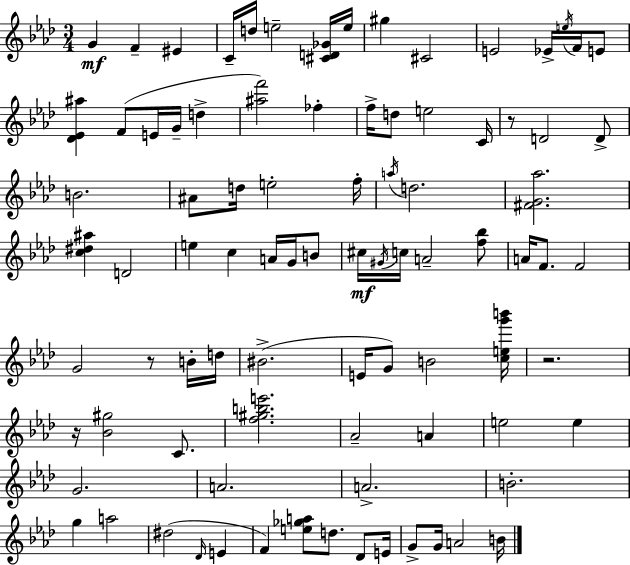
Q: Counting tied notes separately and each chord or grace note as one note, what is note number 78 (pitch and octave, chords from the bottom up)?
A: D5